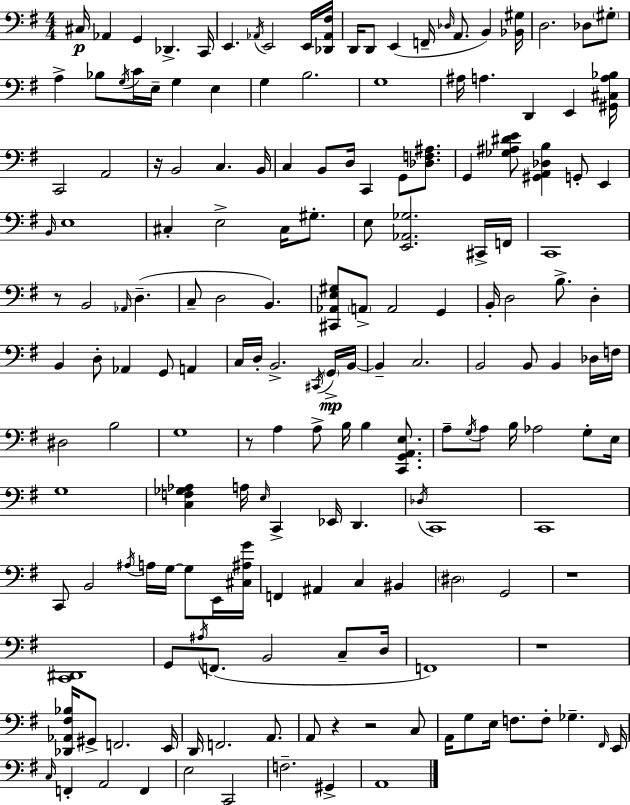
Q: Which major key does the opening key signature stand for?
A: G major